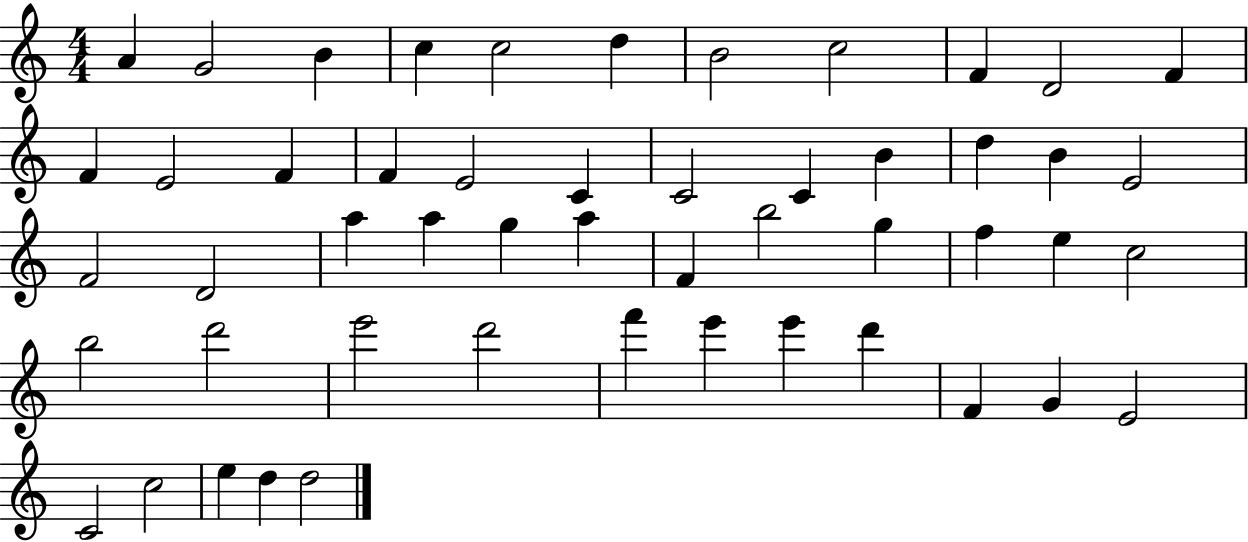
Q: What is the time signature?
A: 4/4